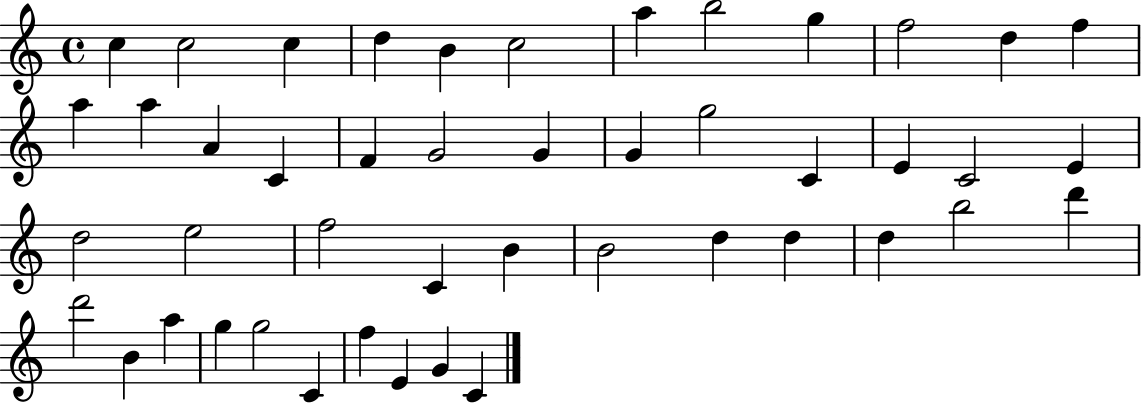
{
  \clef treble
  \time 4/4
  \defaultTimeSignature
  \key c \major
  c''4 c''2 c''4 | d''4 b'4 c''2 | a''4 b''2 g''4 | f''2 d''4 f''4 | \break a''4 a''4 a'4 c'4 | f'4 g'2 g'4 | g'4 g''2 c'4 | e'4 c'2 e'4 | \break d''2 e''2 | f''2 c'4 b'4 | b'2 d''4 d''4 | d''4 b''2 d'''4 | \break d'''2 b'4 a''4 | g''4 g''2 c'4 | f''4 e'4 g'4 c'4 | \bar "|."
}